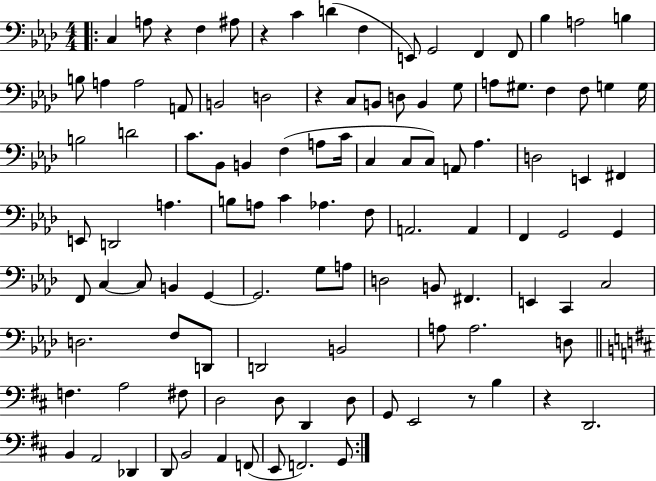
{
  \clef bass
  \numericTimeSignature
  \time 4/4
  \key aes \major
  \repeat volta 2 { \bar ".|:" c4 a8 r4 f4 ais8 | r4 c'4 d'4( f4 | e,8) g,2 f,4 f,8 | bes4 a2 b4 | \break b8 a4 a2 a,8 | b,2 d2 | r4 c8 b,8 d8 b,4 g8 | a8 gis8. f4 f8 g4 g16 | \break b2 d'2 | c'8. bes,8 b,4 f4( a8 c'16 | c4 c8 c8) a,8 aes4. | d2 e,4 fis,4 | \break e,8 d,2 a4. | b8 a8 c'4 aes4. f8 | a,2. a,4 | f,4 g,2 g,4 | \break f,8 c4~ c8 b,4 g,4~ | g,2. g8 a8 | d2 b,8 fis,4. | e,4 c,4 c2 | \break d2. f8 d,8 | d,2 b,2 | a8 a2. d8 | \bar "||" \break \key b \minor f4. a2 fis8 | d2 d8 d,4 d8 | g,8 e,2 r8 b4 | r4 d,2. | \break b,4 a,2 des,4 | d,8 b,2 a,4 f,8( | e,8 f,2.) g,8 | }
}